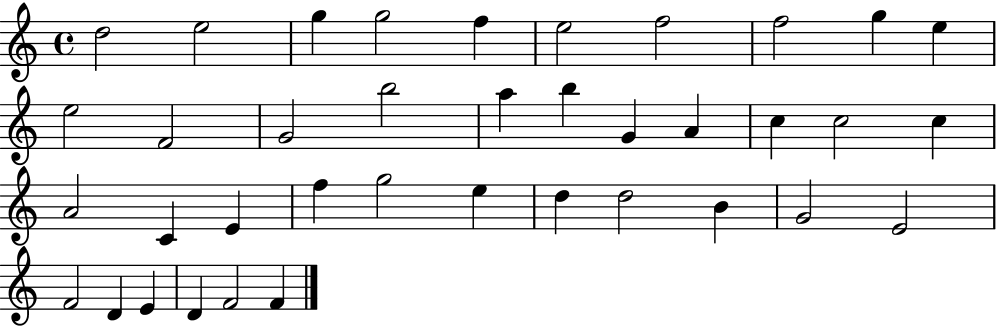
X:1
T:
M:C
L:1/8
K:C
d4 e4 | g2 g4 f2 | e4 f4 | f4 g2 e2 |
e4 F4 | G4 b4 | a2 b2 G2 A2 | c2 c4 c2 |
A4 C2 E2 | f2 g4 e2 | d2 d4 B2 | G4 E4 |
F4 D2 E2 | D2 F4 F2 |]